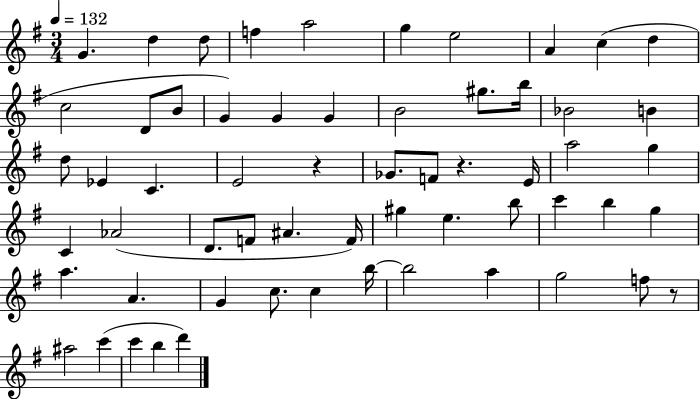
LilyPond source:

{
  \clef treble
  \numericTimeSignature
  \time 3/4
  \key g \major
  \tempo 4 = 132
  g'4. d''4 d''8 | f''4 a''2 | g''4 e''2 | a'4 c''4( d''4 | \break c''2 d'8 b'8 | g'4) g'4 g'4 | b'2 gis''8. b''16 | bes'2 b'4 | \break d''8 ees'4 c'4. | e'2 r4 | ges'8. f'8 r4. e'16 | a''2 g''4 | \break c'4 aes'2( | d'8. f'8 ais'4. f'16) | gis''4 e''4. b''8 | c'''4 b''4 g''4 | \break a''4. a'4. | g'4 c''8. c''4 b''16~ | b''2 a''4 | g''2 f''8 r8 | \break ais''2 c'''4( | c'''4 b''4 d'''4) | \bar "|."
}